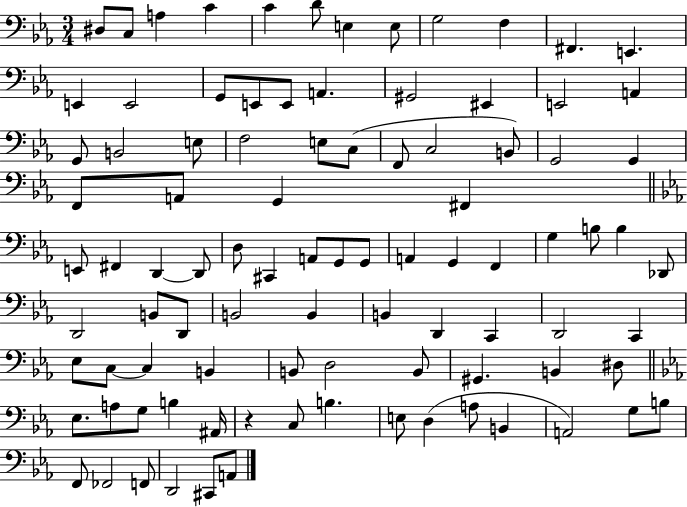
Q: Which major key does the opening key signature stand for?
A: Eb major